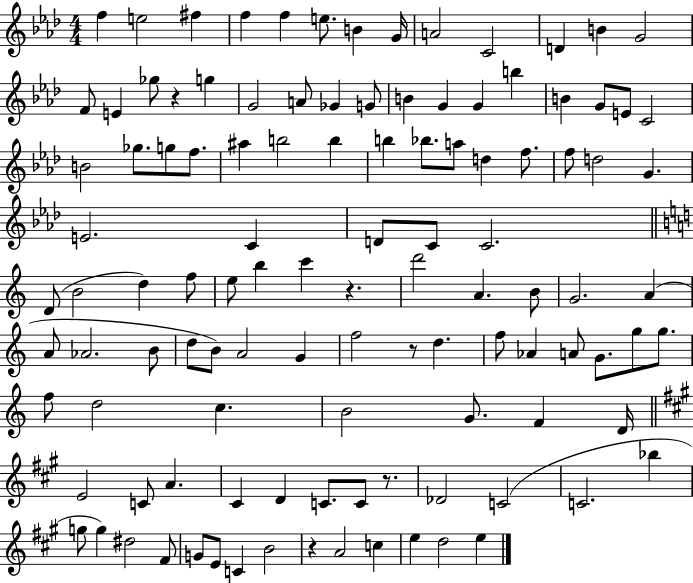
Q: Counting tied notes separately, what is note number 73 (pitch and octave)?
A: A4